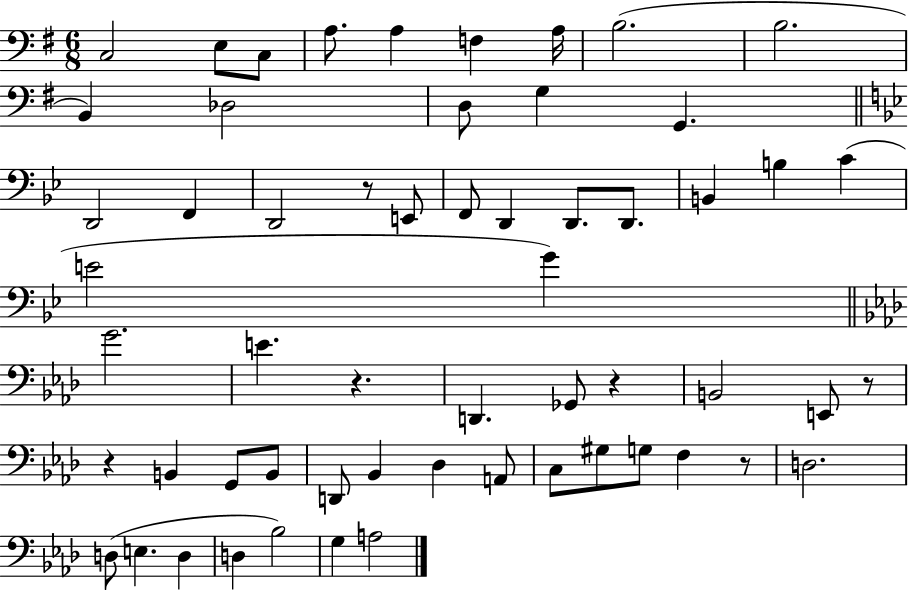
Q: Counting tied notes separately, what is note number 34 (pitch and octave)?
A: B2